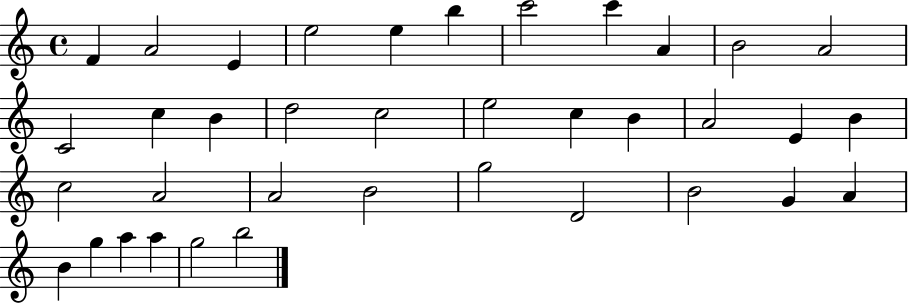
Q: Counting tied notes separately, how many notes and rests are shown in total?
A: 37